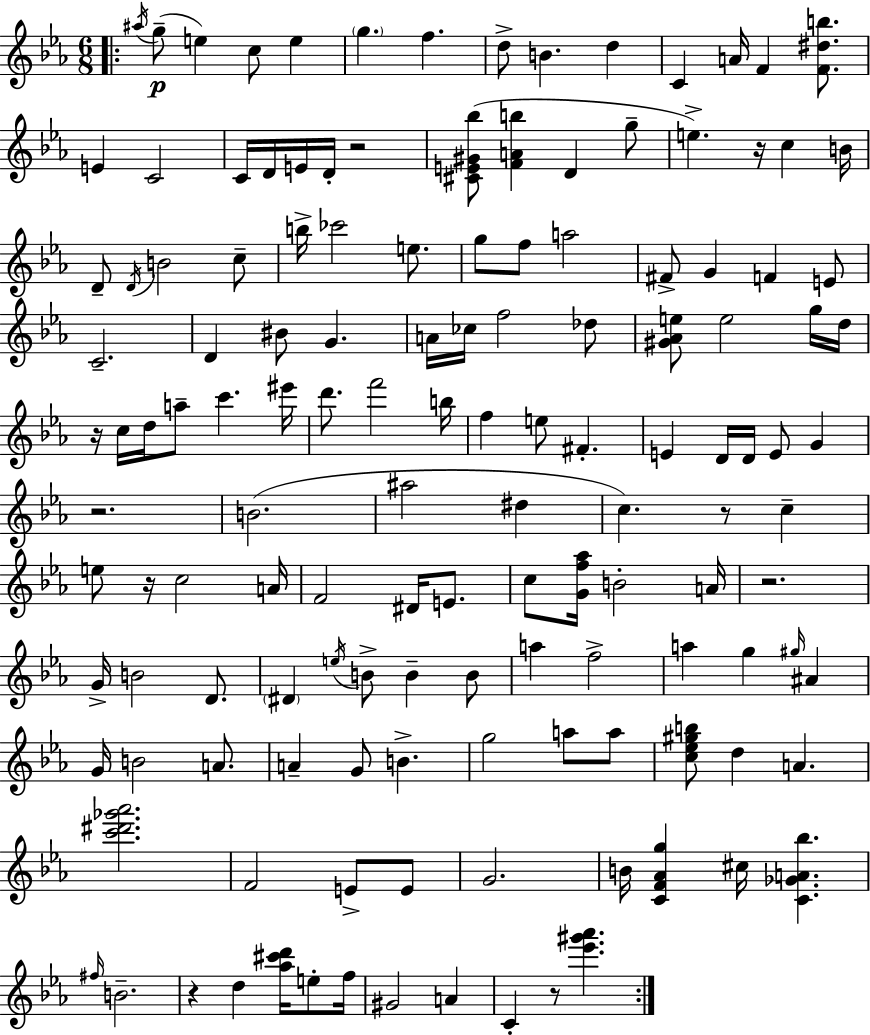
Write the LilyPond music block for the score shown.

{
  \clef treble
  \numericTimeSignature
  \time 6/8
  \key c \minor
  \repeat volta 2 { \bar ".|:" \acciaccatura { ais''16 }(\p g''8-- e''4) c''8 e''4 | \parenthesize g''4. f''4. | d''8-> b'4. d''4 | c'4 a'16 f'4 <f' dis'' b''>8. | \break e'4 c'2 | c'16 d'16 e'16 d'16-. r2 | <cis' e' gis' bes''>8( <f' a' b''>4 d'4 g''8-- | e''4.->) r16 c''4 b'16 | \break d'8-- \acciaccatura { d'16 } b'2 c''8-- | b''16-> ces'''2 e''8. | g''8 f''8 a''2 | fis'8-> g'4 f'4 e'8 | \break c'2.-- | d'4 bis'8 g'4. | a'16 ces''16 f''2 des''8 | <gis' aes' e''>8 e''2 g''16 d''16 | \break r16 c''16 d''16 a''8-- c'''4. eis'''16 | d'''8. f'''2 b''16 | f''4 e''8 fis'4.-. | e'4 d'16 d'16 e'8 g'4 | \break r2. | b'2.( | ais''2 dis''4 | c''4.) r8 c''4-- | \break e''8 r16 c''2 a'16 | f'2 dis'16 e'8. | c''8 <g' f'' aes''>16 b'2-. a'16 | r2. | \break g'16-> b'2 d'8. | \parenthesize dis'4 \acciaccatura { e''16 } b'8-> b'4-- b'8 | a''4 f''2-> | a''4 g''4 \grace { gis''16 } ais'4 | \break g'16 b'2 a'8. | a'4-- g'8 b'4.-> | g''2 a''8 a''8 | <c'' ees'' gis'' b''>8 d''4 a'4. | \break <c''' dis''' ges''' aes'''>2. | f'2 e'8-> e'8 | g'2. | b'16 <c' f' aes' g''>4 cis''16 <c' ges' a' bes''>4. | \break \grace { fis''16 } b'2.-- | r4 d''4 <aes'' cis''' d'''>16 e''8-. f''16 | gis'2 a'4 | c'4-. r8 <ees''' gis''' aes'''>4. | \break }
}